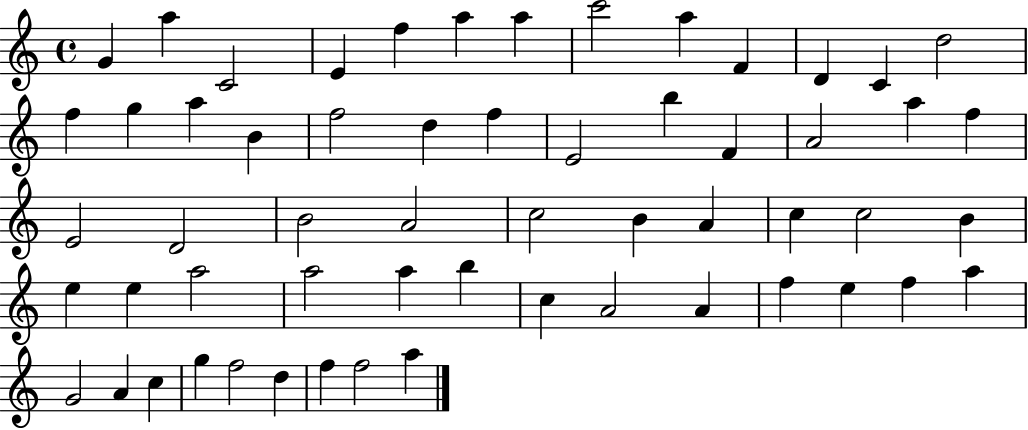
{
  \clef treble
  \time 4/4
  \defaultTimeSignature
  \key c \major
  g'4 a''4 c'2 | e'4 f''4 a''4 a''4 | c'''2 a''4 f'4 | d'4 c'4 d''2 | \break f''4 g''4 a''4 b'4 | f''2 d''4 f''4 | e'2 b''4 f'4 | a'2 a''4 f''4 | \break e'2 d'2 | b'2 a'2 | c''2 b'4 a'4 | c''4 c''2 b'4 | \break e''4 e''4 a''2 | a''2 a''4 b''4 | c''4 a'2 a'4 | f''4 e''4 f''4 a''4 | \break g'2 a'4 c''4 | g''4 f''2 d''4 | f''4 f''2 a''4 | \bar "|."
}